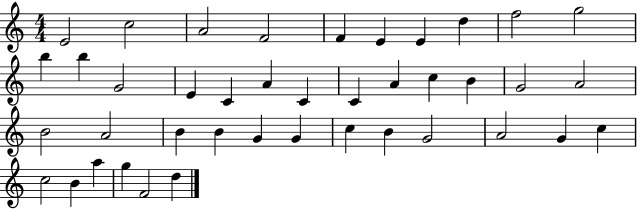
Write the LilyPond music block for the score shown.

{
  \clef treble
  \numericTimeSignature
  \time 4/4
  \key c \major
  e'2 c''2 | a'2 f'2 | f'4 e'4 e'4 d''4 | f''2 g''2 | \break b''4 b''4 g'2 | e'4 c'4 a'4 c'4 | c'4 a'4 c''4 b'4 | g'2 a'2 | \break b'2 a'2 | b'4 b'4 g'4 g'4 | c''4 b'4 g'2 | a'2 g'4 c''4 | \break c''2 b'4 a''4 | g''4 f'2 d''4 | \bar "|."
}